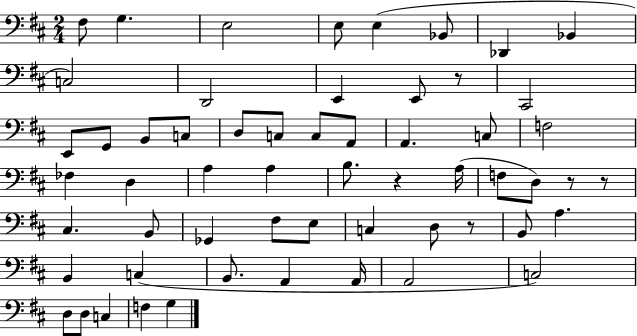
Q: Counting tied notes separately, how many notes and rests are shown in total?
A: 58